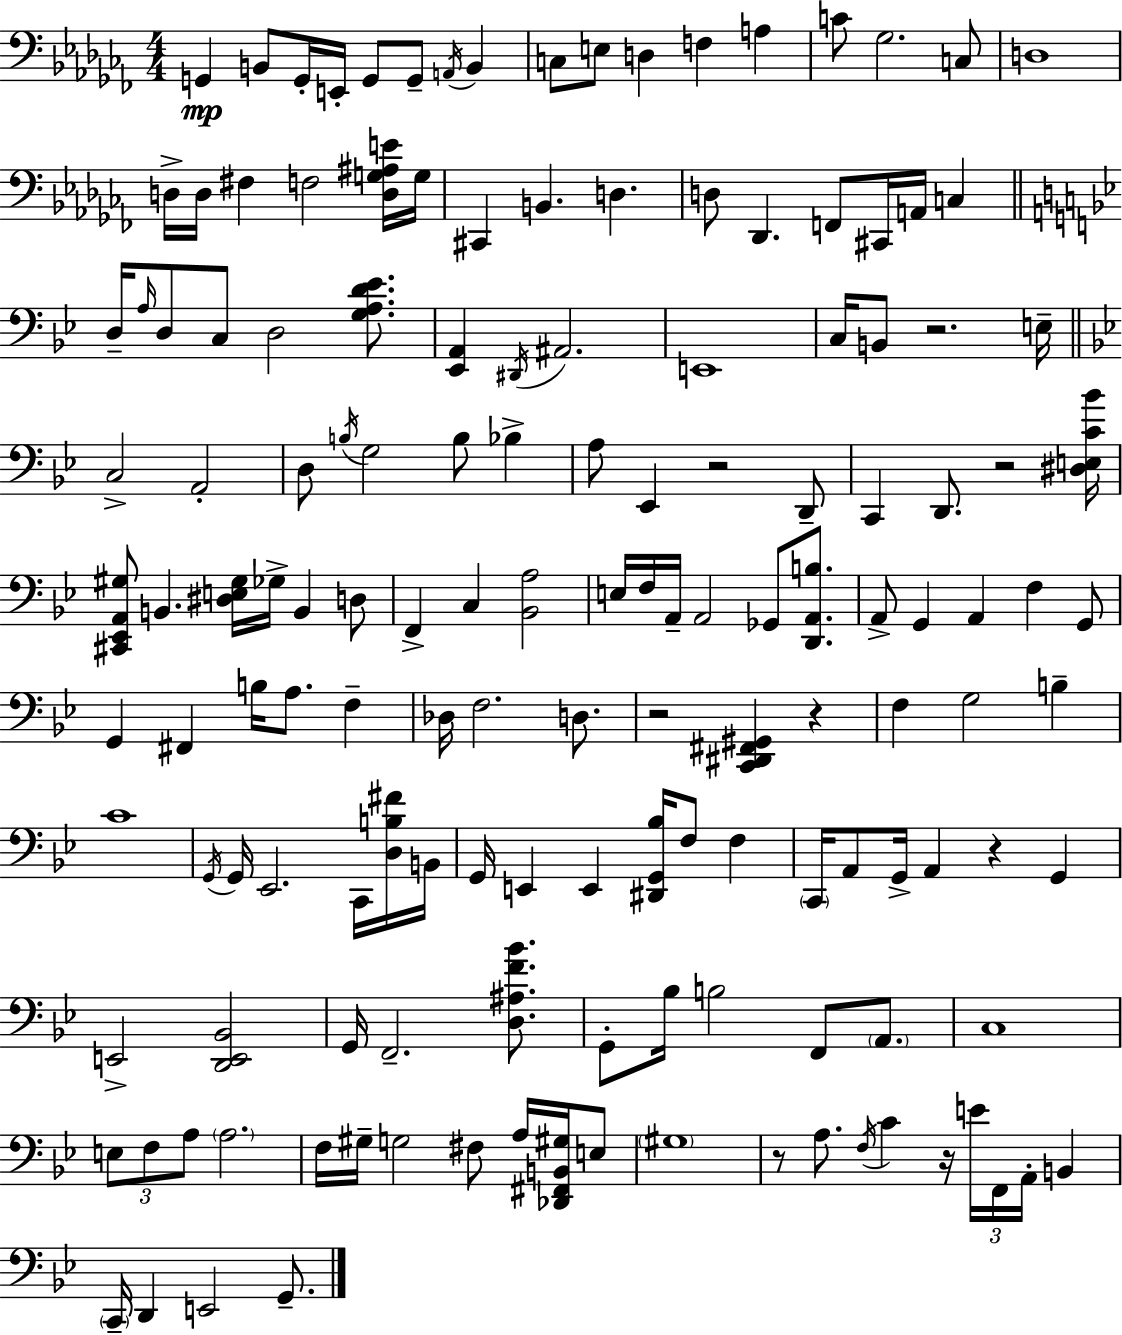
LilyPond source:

{
  \clef bass
  \numericTimeSignature
  \time 4/4
  \key aes \minor
  g,4\mp b,8 g,16-. e,16-. g,8 g,8-- \acciaccatura { a,16 } b,4 | c8 e8 d4 f4 a4 | c'8 ges2. c8 | d1 | \break d16-> d16 fis4 f2 <d g ais e'>16 g16 | cis,4 b,4. d4. | d8 des,4. f,8 cis,16 a,16 c4 | \bar "||" \break \key g \minor d16-- \grace { a16 } d8 c8 d2 <g a d' ees'>8. | <ees, a,>4 \acciaccatura { dis,16 } ais,2. | e,1 | c16 b,8 r2. e16-- | \break \bar "||" \break \key bes \major c2-> a,2-. | d8 \acciaccatura { b16 } g2 b8 bes4-> | a8 ees,4 r2 d,8-- | c,4 d,8. r2 <dis e c' bes'>16 | \break <cis, ees, a, gis>8 b,4. <dis e gis>16 ges16-> b,4 d8 | f,4-> c4 <bes, a>2 | e16 f16 a,16-- a,2 ges,8 <d, a, b>8. | a,8-> g,4 a,4 f4 g,8 | \break g,4 fis,4 b16 a8. f4-- | des16 f2. d8. | r2 <c, dis, fis, gis,>4 r4 | f4 g2 b4-- | \break c'1 | \acciaccatura { g,16 } g,16 ees,2. c,16 <d b fis'>16 b,16 | g,16 e,4 e,4 <dis, g, bes>16 f8 f4 | \parenthesize c,16 a,8 g,16-> a,4 r4 g,4 | \break e,2-> <d, e, bes,>2 | g,16 f,2.-- <d ais f' bes'>8. | g,8-. bes16 b2 f,8 \parenthesize a,8. | c1 | \break \tuplet 3/2 { e8 f8 a8 } \parenthesize a2. | f16 gis16-- g2 fis8 a16 <des, fis, b, gis>16 e8 | \parenthesize gis1 | r8 a8. \acciaccatura { f16 } c'4 r16 \tuplet 3/2 { e'16 f,16 a,16-. } b,4 | \break \parenthesize c,16-- d,4 e,2 g,8.-- | \bar "|."
}